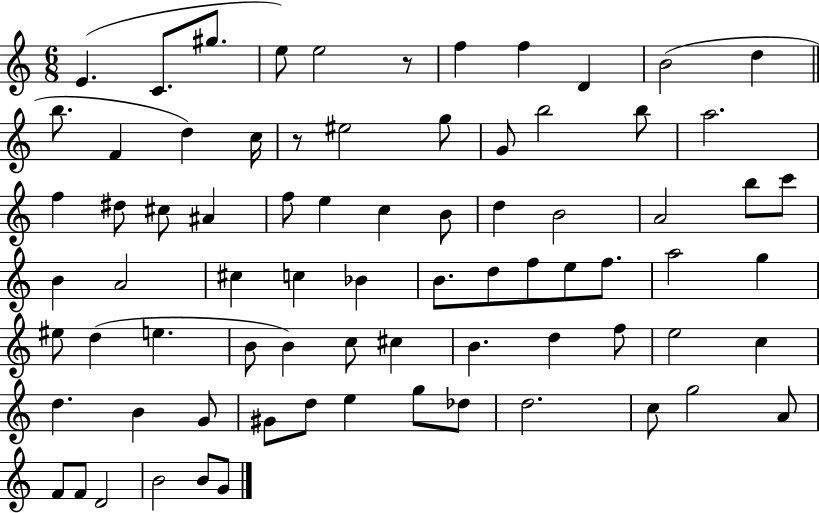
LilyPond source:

{
  \clef treble
  \numericTimeSignature
  \time 6/8
  \key c \major
  e'4.( c'8. gis''8. | e''8) e''2 r8 | f''4 f''4 d'4 | b'2( d''4 | \break \bar "||" \break \key c \major b''8. f'4 d''4) c''16 | r8 eis''2 g''8 | g'8 b''2 b''8 | a''2. | \break f''4 dis''8 cis''8 ais'4 | f''8 e''4 c''4 b'8 | d''4 b'2 | a'2 b''8 c'''8 | \break b'4 a'2 | cis''4 c''4 bes'4 | b'8. d''8 f''8 e''8 f''8. | a''2 g''4 | \break eis''8 d''4( e''4. | b'8 b'4) c''8 cis''4 | b'4. d''4 f''8 | e''2 c''4 | \break d''4. b'4 g'8 | gis'8 d''8 e''4 g''8 des''8 | d''2. | c''8 g''2 a'8 | \break f'8 f'8 d'2 | b'2 b'8 g'8 | \bar "|."
}